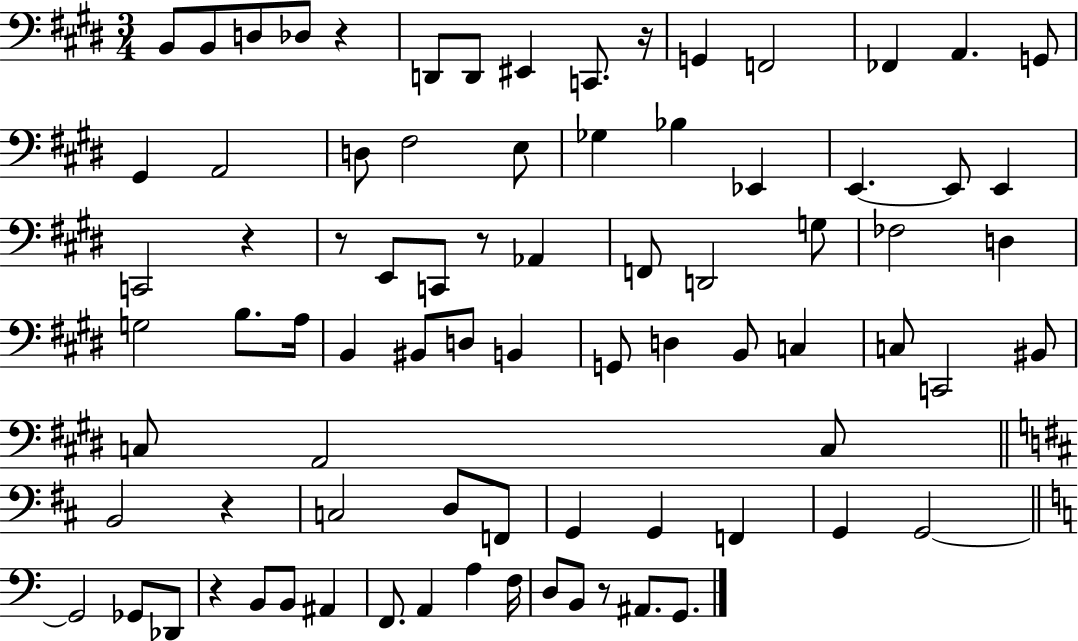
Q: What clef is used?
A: bass